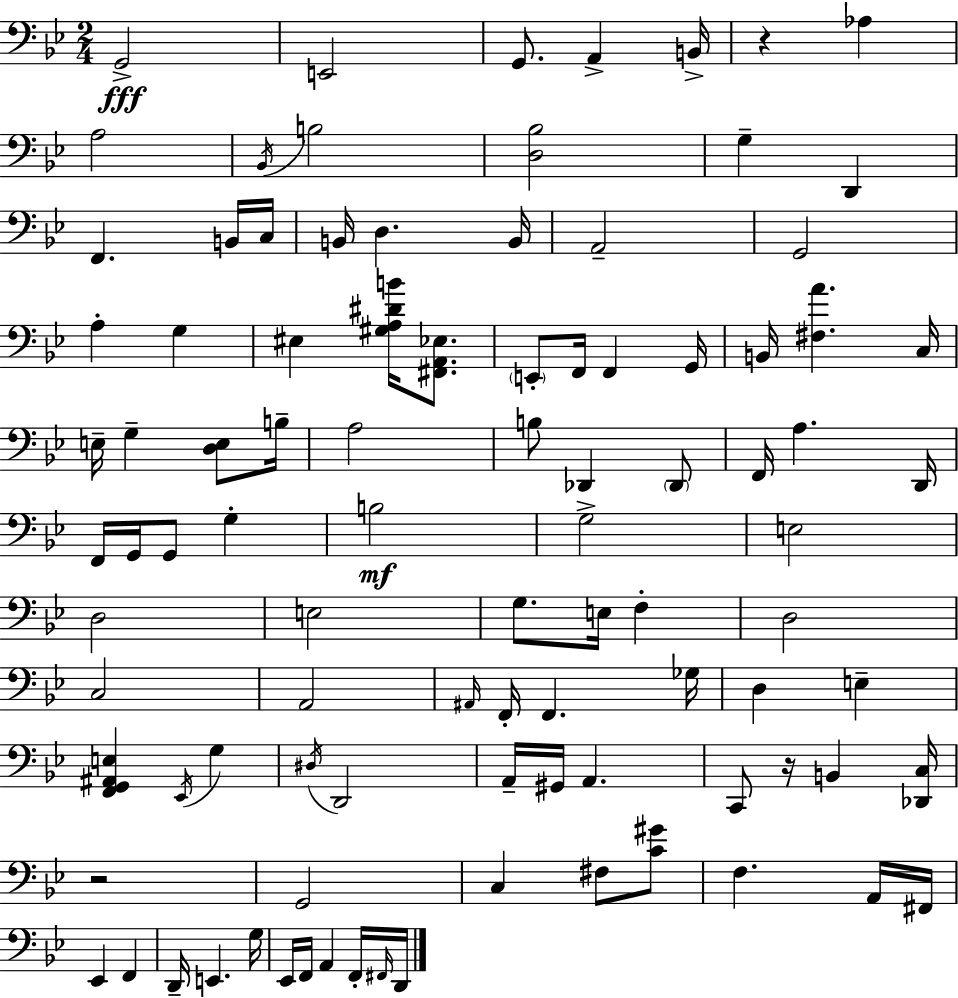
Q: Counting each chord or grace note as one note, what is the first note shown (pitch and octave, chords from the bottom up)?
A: G2